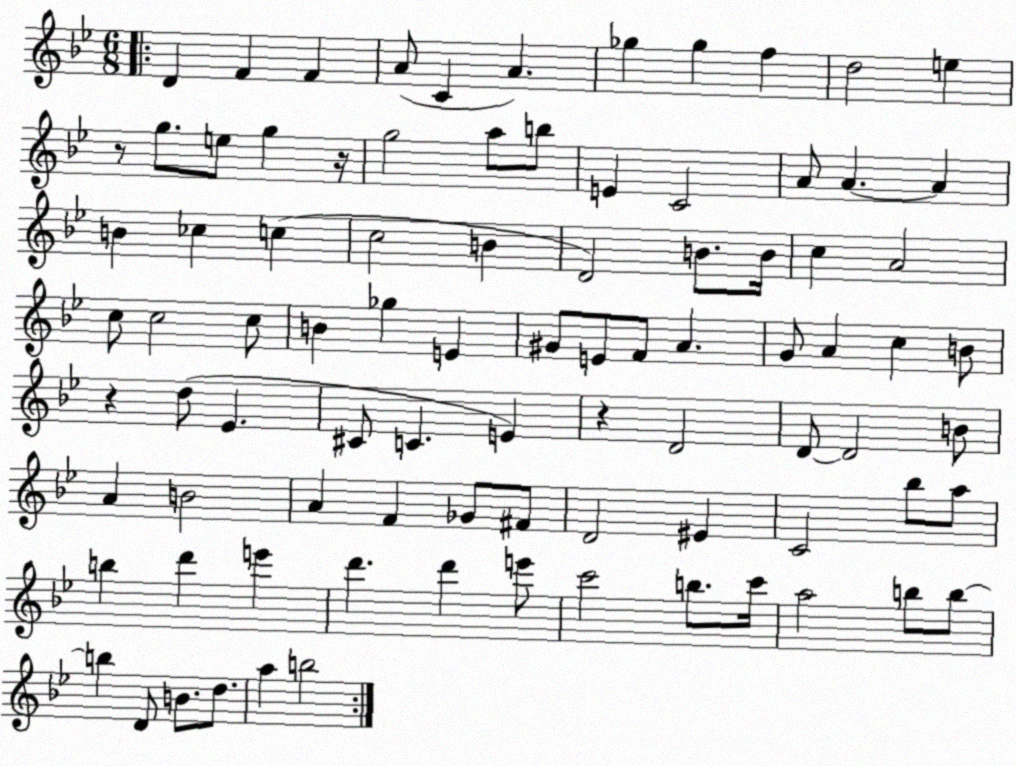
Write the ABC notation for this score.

X:1
T:
M:6/8
L:1/8
K:Bb
|: D2 F2 F2 | (A C2 A3) | _g2 _g2 f2 | d4 =e2 |
z g3/2 =e g2 z/2 | g4 a =b | =E2 C4 | A A3- A2 |
=B2 _c2 (=c2 | c4 =B2 | D4) =B3/2 =B/2 | c2 A4 |
c c4 c | =B2 _g2 =E2 | ^G =E F A3 | G A2 c2 =B |
z2 (d E3 | ^C =C3 =E2) | z2 D4 | D- D4 =B |
A2 =B4 | A2 F2 _G ^F | D4 ^E2 | C4 b a |
=b2 d'2 =e'2 | d'3 d'2 =e' | c'4 =b3/2 c'/2 | a4 =b =b- |
=b2 D =B3/2 d3/2 | a2 =b4 :|